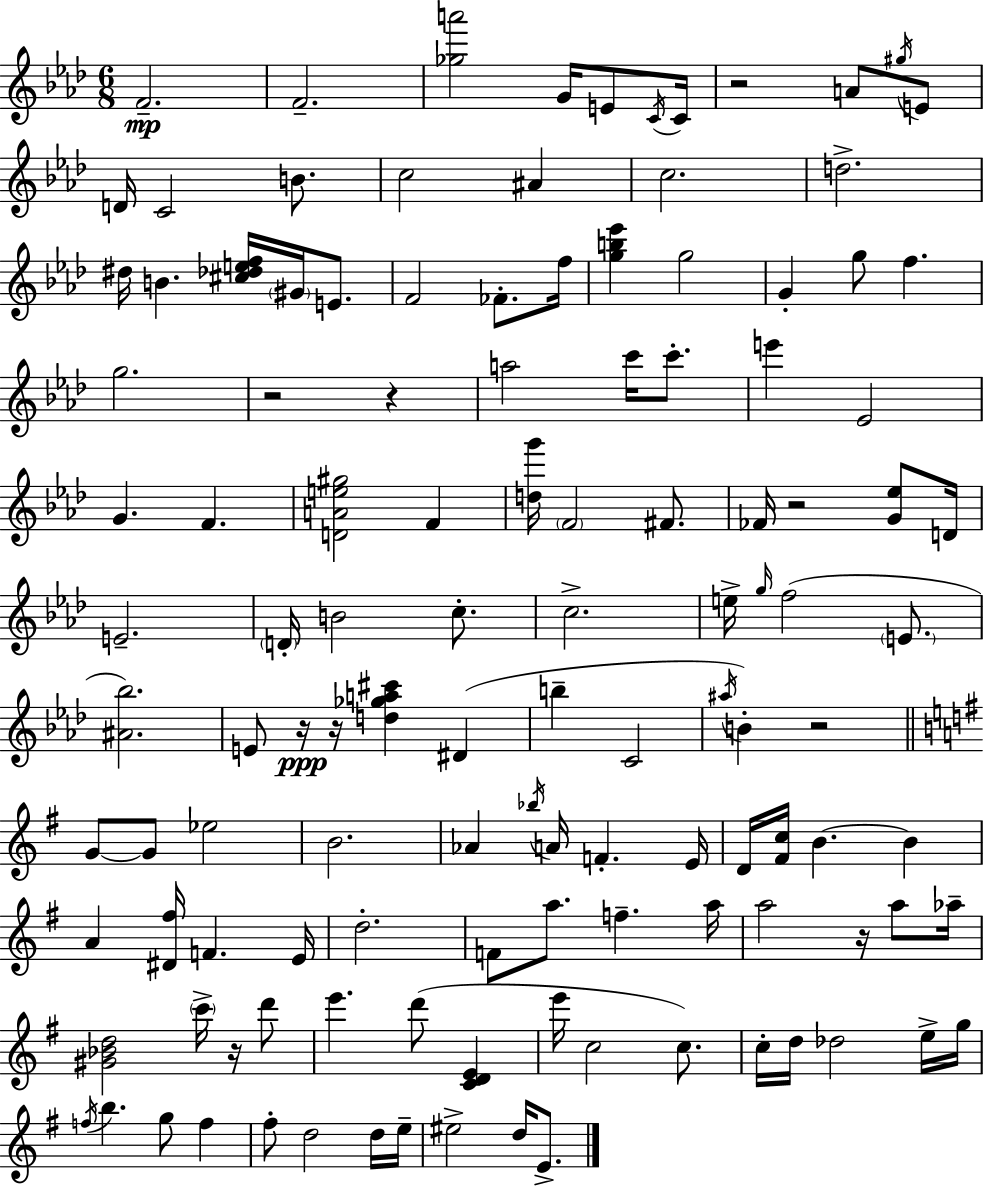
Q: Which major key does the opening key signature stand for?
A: Ab major